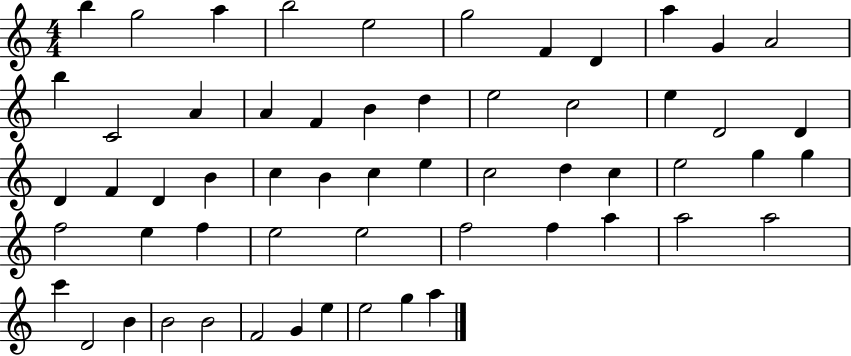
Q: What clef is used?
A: treble